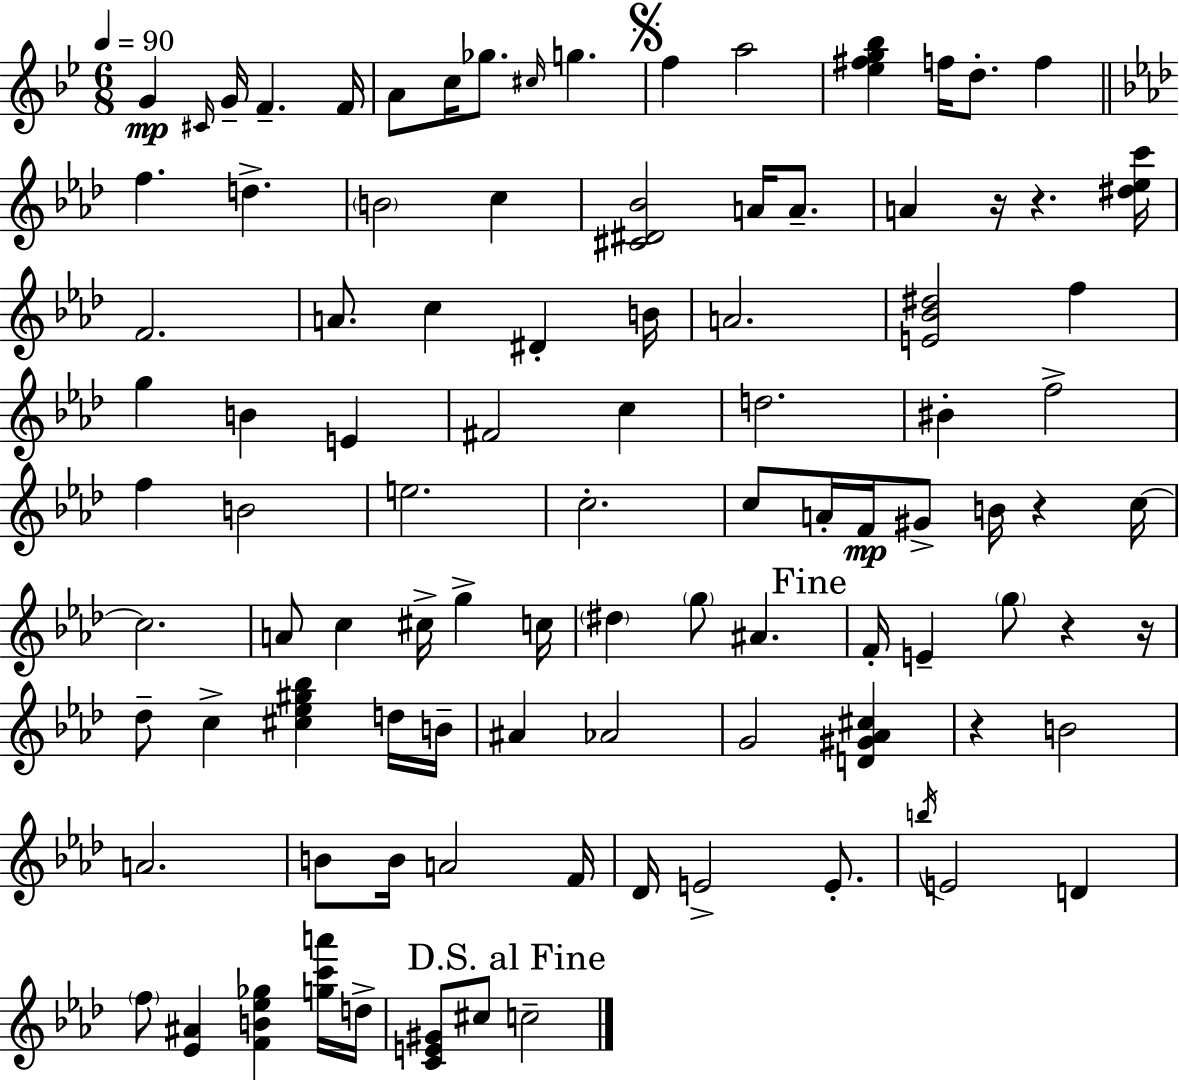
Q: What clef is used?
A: treble